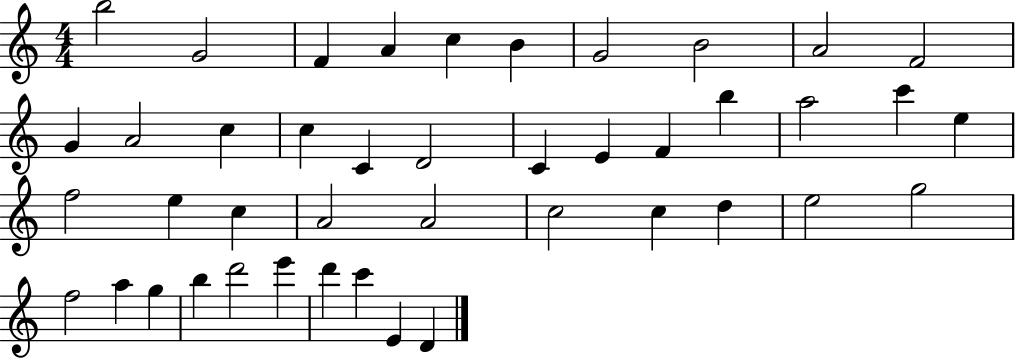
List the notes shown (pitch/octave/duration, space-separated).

B5/h G4/h F4/q A4/q C5/q B4/q G4/h B4/h A4/h F4/h G4/q A4/h C5/q C5/q C4/q D4/h C4/q E4/q F4/q B5/q A5/h C6/q E5/q F5/h E5/q C5/q A4/h A4/h C5/h C5/q D5/q E5/h G5/h F5/h A5/q G5/q B5/q D6/h E6/q D6/q C6/q E4/q D4/q